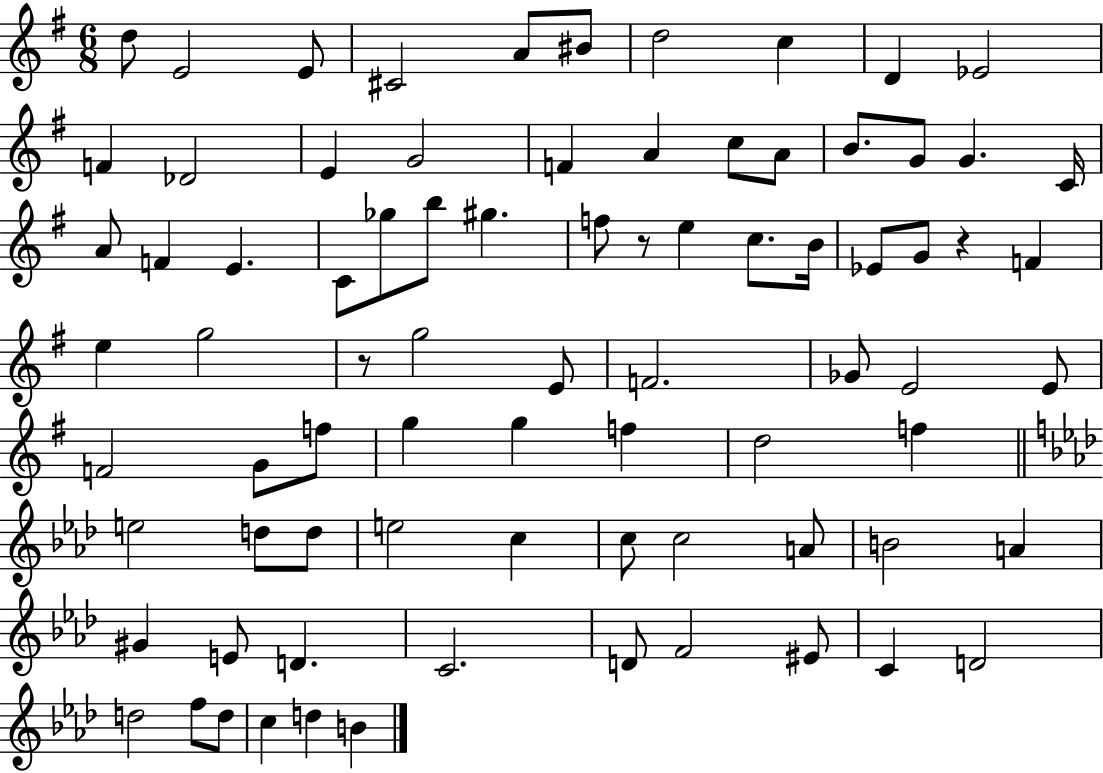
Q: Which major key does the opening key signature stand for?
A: G major